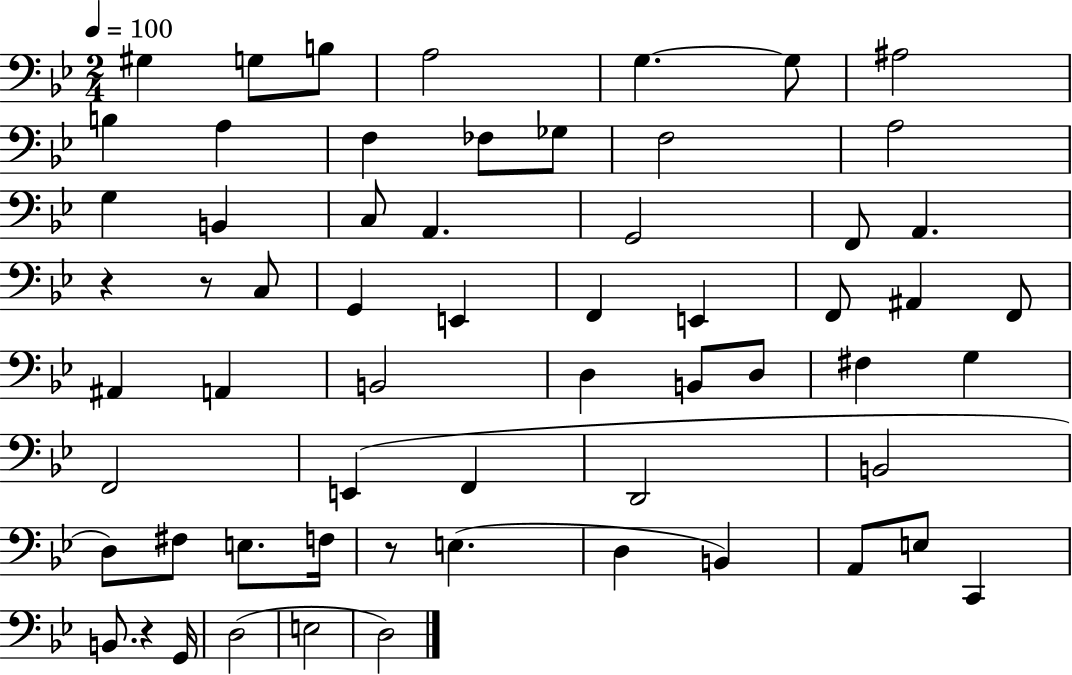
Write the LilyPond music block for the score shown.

{
  \clef bass
  \numericTimeSignature
  \time 2/4
  \key bes \major
  \tempo 4 = 100
  gis4 g8 b8 | a2 | g4.~ g8 | ais2 | \break b4 a4 | f4 fes8 ges8 | f2 | a2 | \break g4 b,4 | c8 a,4. | g,2 | f,8 a,4. | \break r4 r8 c8 | g,4 e,4 | f,4 e,4 | f,8 ais,4 f,8 | \break ais,4 a,4 | b,2 | d4 b,8 d8 | fis4 g4 | \break f,2 | e,4( f,4 | d,2 | b,2 | \break d8) fis8 e8. f16 | r8 e4.( | d4 b,4) | a,8 e8 c,4 | \break b,8. r4 g,16 | d2( | e2 | d2) | \break \bar "|."
}